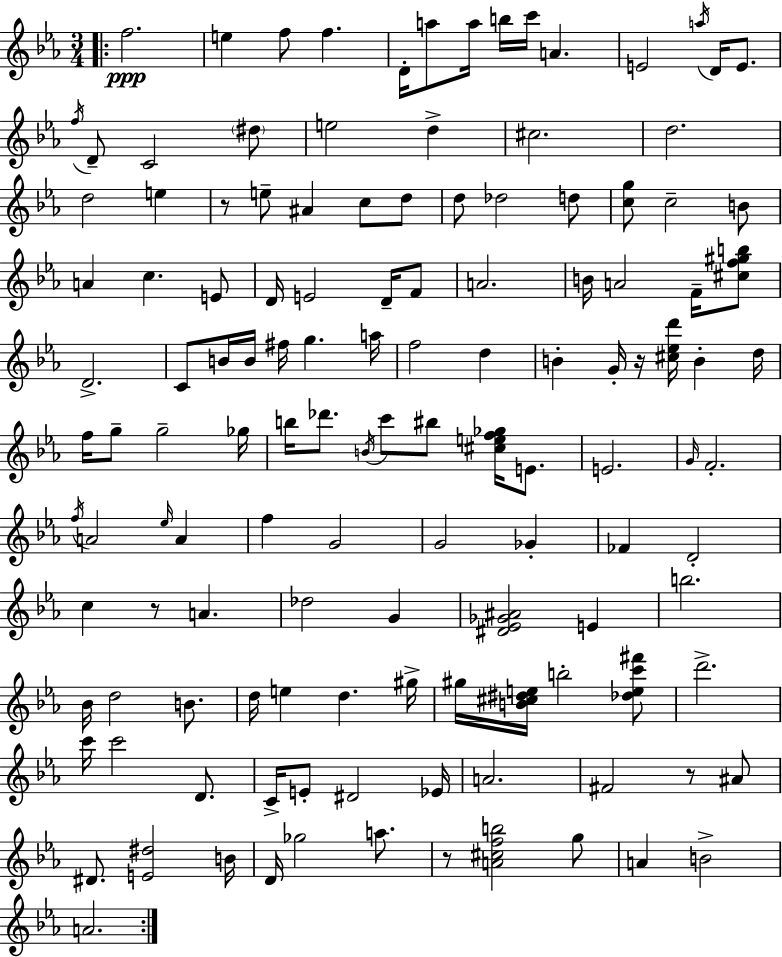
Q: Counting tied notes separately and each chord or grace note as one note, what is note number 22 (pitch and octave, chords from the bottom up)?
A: D5